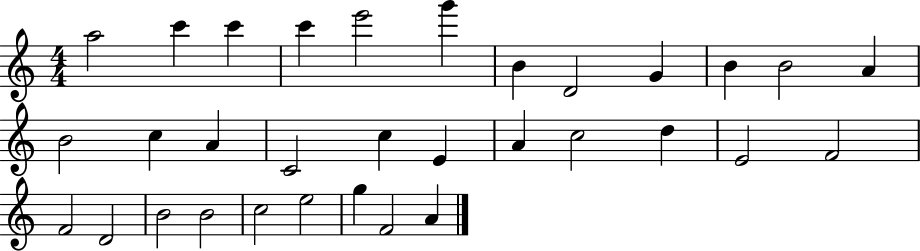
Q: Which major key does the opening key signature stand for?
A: C major